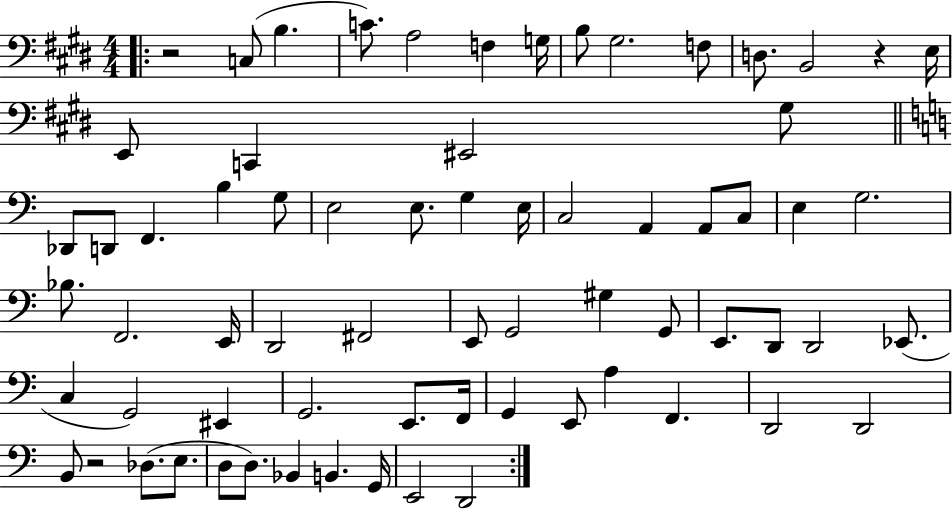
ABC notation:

X:1
T:
M:4/4
L:1/8
K:E clef=bass
|: z4 (=C, B,3 | =C3/2) A,4 =F,2 =G,/2 | B, G,6 =F, | =D,3/2 B,,4 z2 E,/2 |
E,, =C,,2 ^E,,4 G, ||
K:C clef=bass
_D,, =D,, F,,3 B,2 G, | E,4 E,3/2 G,2 E,/2 | C,4 A,,2 A,, C, | E,2 G,6 |
_B,3/2 F,,6 E,,/2 | D,,4 ^F,,4 | E,, G,,4 ^G,2 =G,, | E,,3/2 D,, D,,4 (_E,,3/2 |
C,2 G,,4) ^E,,2 | G,,6 E,,3/2 F,,/2 | G,,2 E,, A,2 F,,3 | D,,4 D,,4 |
B,, z4 (_D,3/2 E,3/2 | D, D,3/2) _B,,2 =B,,3 G,,/2 | E,,4 D,,4 :|